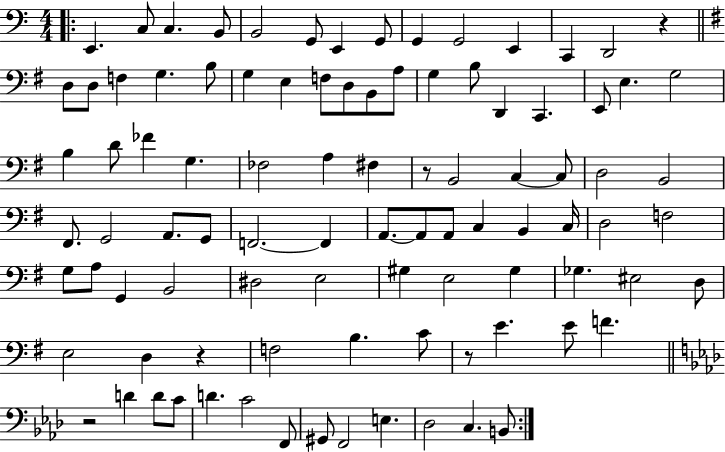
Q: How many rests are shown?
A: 5